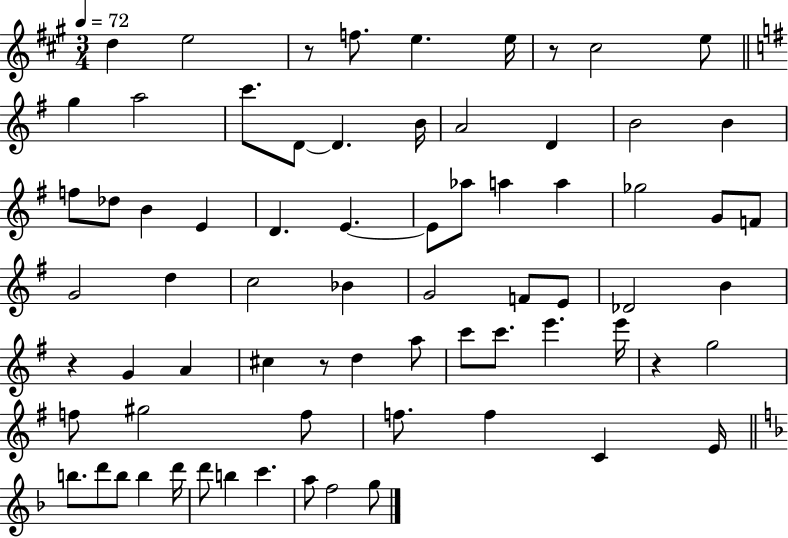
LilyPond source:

{
  \clef treble
  \numericTimeSignature
  \time 3/4
  \key a \major
  \tempo 4 = 72
  d''4 e''2 | r8 f''8. e''4. e''16 | r8 cis''2 e''8 | \bar "||" \break \key g \major g''4 a''2 | c'''8. d'8~ d'4. b'16 | a'2 d'4 | b'2 b'4 | \break f''8 des''8 b'4 e'4 | d'4. e'4.~ | e'8 aes''8 a''4 a''4 | ges''2 g'8 f'8 | \break g'2 d''4 | c''2 bes'4 | g'2 f'8 e'8 | des'2 b'4 | \break r4 g'4 a'4 | cis''4 r8 d''4 a''8 | c'''8 c'''8. e'''4. e'''16 | r4 g''2 | \break f''8 gis''2 f''8 | f''8. f''4 c'4 e'16 | \bar "||" \break \key d \minor b''8. d'''8 b''8 b''4 d'''16 | d'''8 b''4 c'''4. | a''8 f''2 g''8 | \bar "|."
}